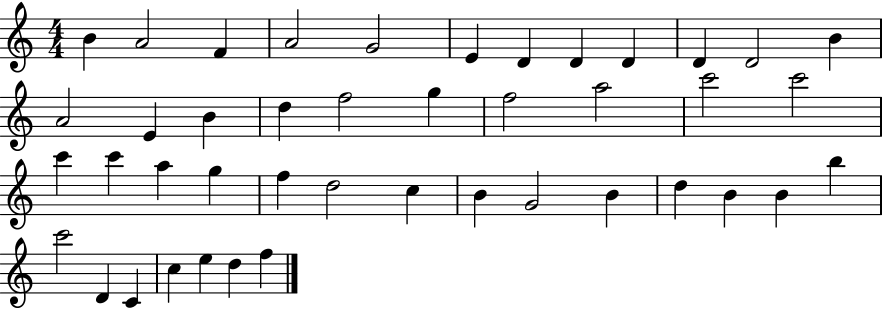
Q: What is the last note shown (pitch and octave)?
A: F5